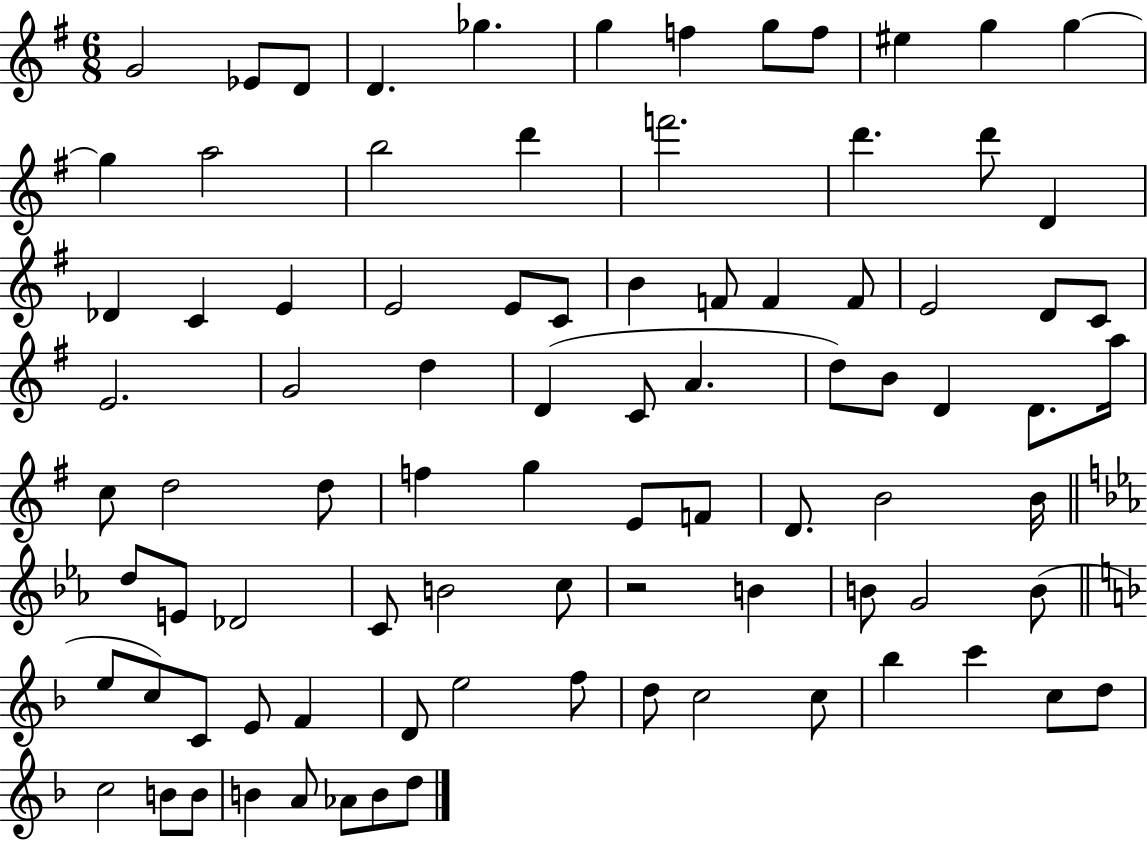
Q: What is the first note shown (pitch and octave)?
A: G4